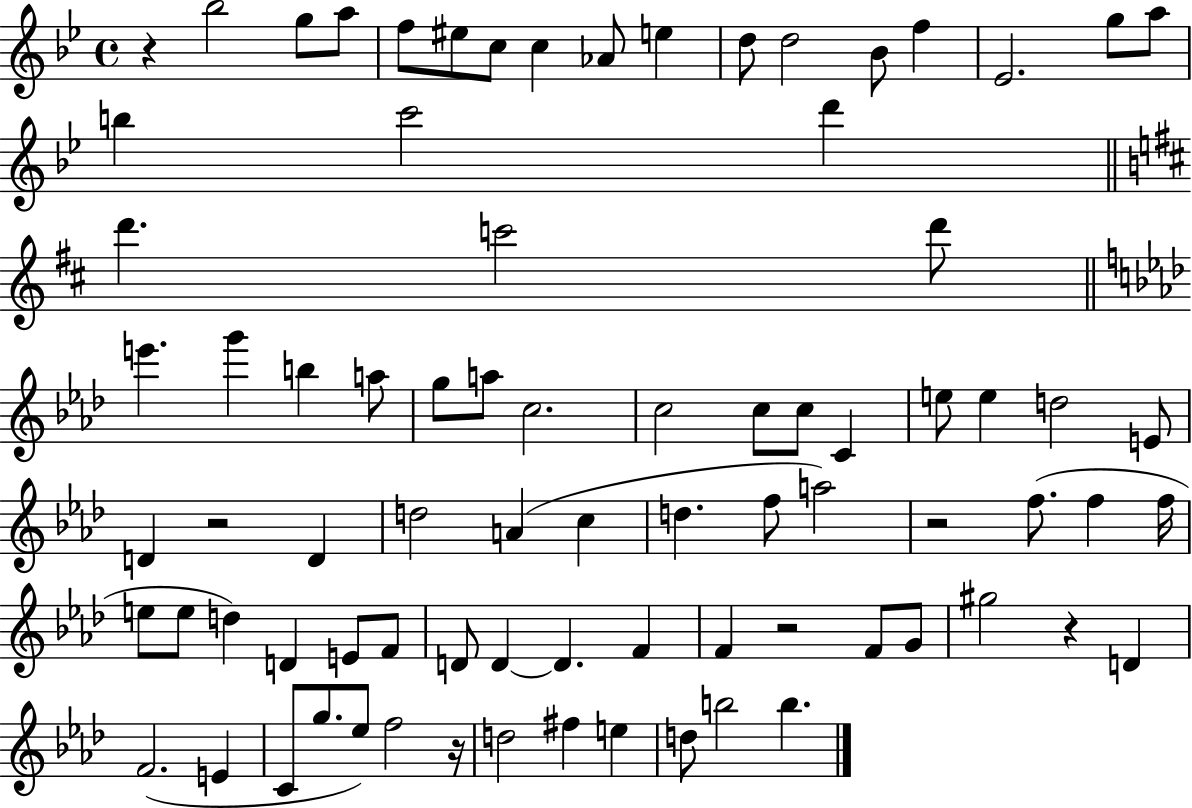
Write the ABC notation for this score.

X:1
T:
M:C
L:1/8
K:Bb
z2 b4 g a | f ^e c c2 _A =e2 | d d4 B f2 | E6 g a |
=b2 c'4 d'2 ||
K:D
d'3 =c'4 d' ||
K:Fm
=e'3 g'2 =b2 =a | g =a c6 | c4 c c C2 | =e =e2 =d4 =E |
=D2 z4 =D2 | =d4 (=A2 c2 | =d3 f =a4) | z4 (f3/2 f2 f/2 |
=e =e =d2) =D2 =E F | =D =D2- =D3 F2 | F2 z4 F G | ^g4 z2 =D2 |
(F6 =E2 | C g3/2 e) f4 z/2 | =d4 ^f2 =e2 | =d =b4 =b3 |]